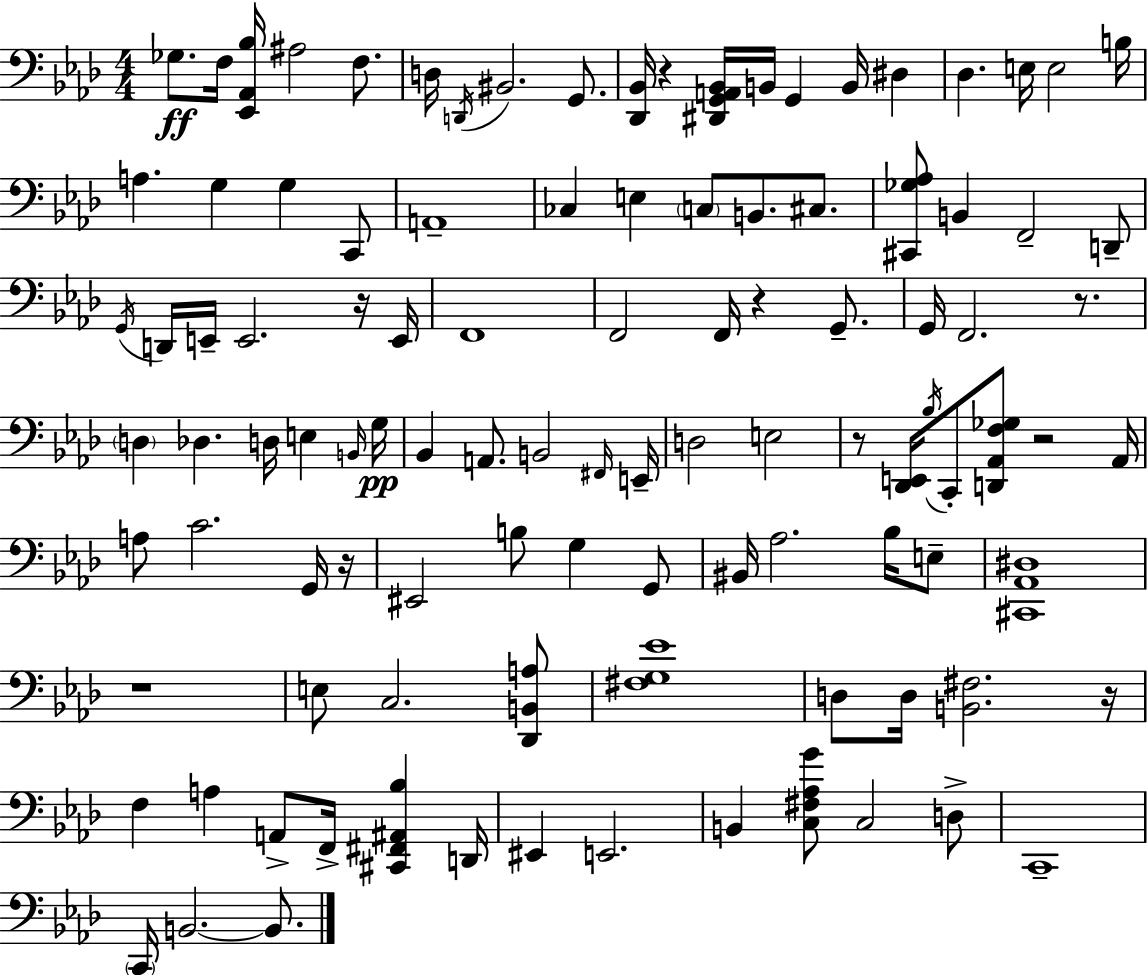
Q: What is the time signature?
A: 4/4